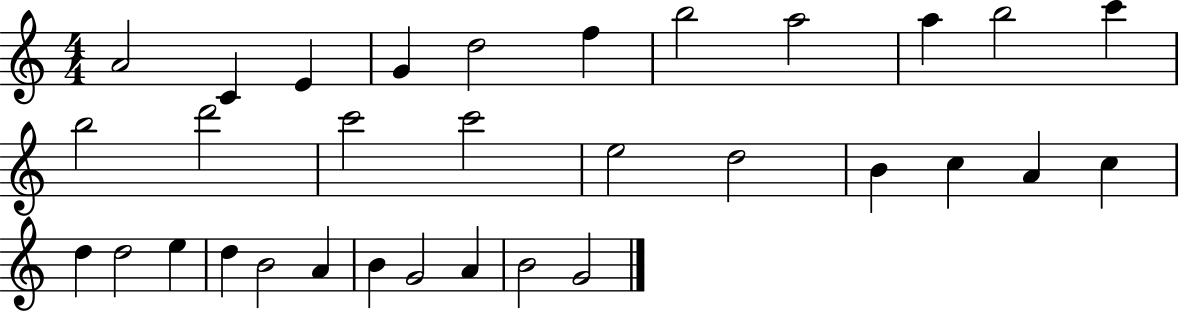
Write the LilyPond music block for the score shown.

{
  \clef treble
  \numericTimeSignature
  \time 4/4
  \key c \major
  a'2 c'4 e'4 | g'4 d''2 f''4 | b''2 a''2 | a''4 b''2 c'''4 | \break b''2 d'''2 | c'''2 c'''2 | e''2 d''2 | b'4 c''4 a'4 c''4 | \break d''4 d''2 e''4 | d''4 b'2 a'4 | b'4 g'2 a'4 | b'2 g'2 | \break \bar "|."
}